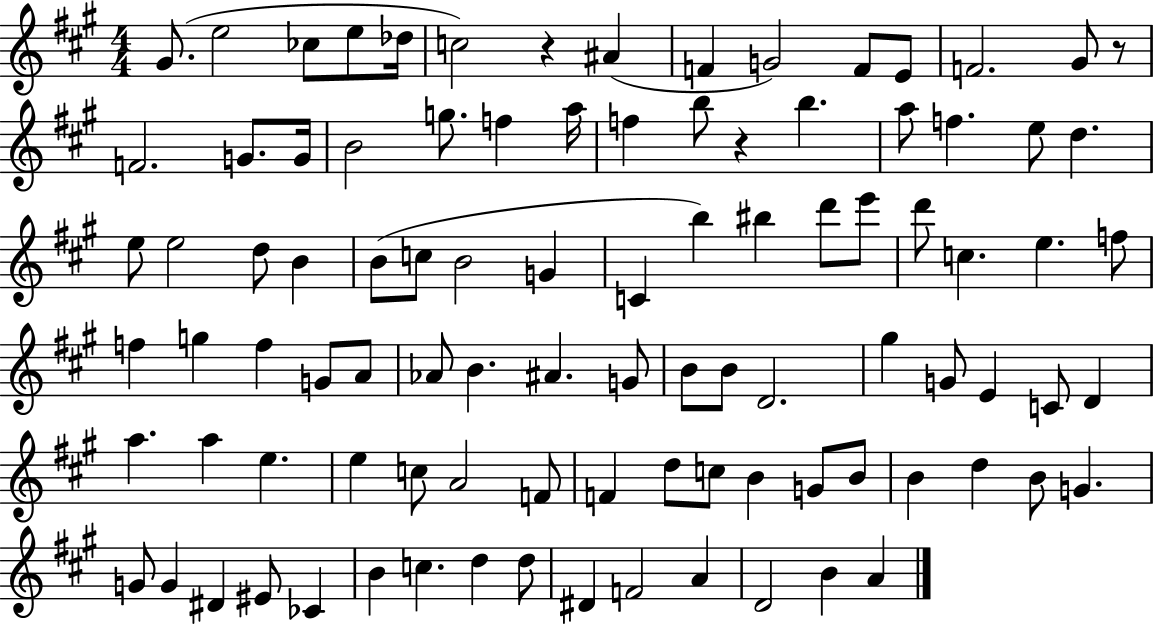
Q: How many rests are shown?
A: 3